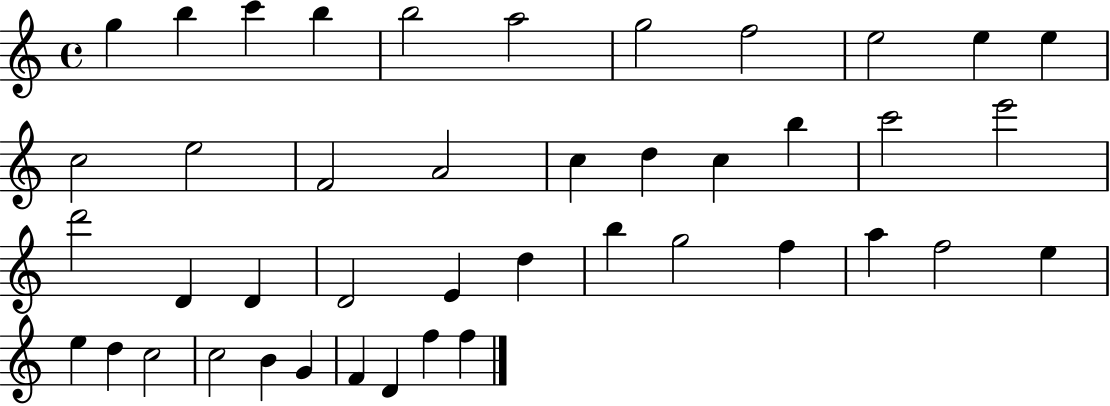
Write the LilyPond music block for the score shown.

{
  \clef treble
  \time 4/4
  \defaultTimeSignature
  \key c \major
  g''4 b''4 c'''4 b''4 | b''2 a''2 | g''2 f''2 | e''2 e''4 e''4 | \break c''2 e''2 | f'2 a'2 | c''4 d''4 c''4 b''4 | c'''2 e'''2 | \break d'''2 d'4 d'4 | d'2 e'4 d''4 | b''4 g''2 f''4 | a''4 f''2 e''4 | \break e''4 d''4 c''2 | c''2 b'4 g'4 | f'4 d'4 f''4 f''4 | \bar "|."
}